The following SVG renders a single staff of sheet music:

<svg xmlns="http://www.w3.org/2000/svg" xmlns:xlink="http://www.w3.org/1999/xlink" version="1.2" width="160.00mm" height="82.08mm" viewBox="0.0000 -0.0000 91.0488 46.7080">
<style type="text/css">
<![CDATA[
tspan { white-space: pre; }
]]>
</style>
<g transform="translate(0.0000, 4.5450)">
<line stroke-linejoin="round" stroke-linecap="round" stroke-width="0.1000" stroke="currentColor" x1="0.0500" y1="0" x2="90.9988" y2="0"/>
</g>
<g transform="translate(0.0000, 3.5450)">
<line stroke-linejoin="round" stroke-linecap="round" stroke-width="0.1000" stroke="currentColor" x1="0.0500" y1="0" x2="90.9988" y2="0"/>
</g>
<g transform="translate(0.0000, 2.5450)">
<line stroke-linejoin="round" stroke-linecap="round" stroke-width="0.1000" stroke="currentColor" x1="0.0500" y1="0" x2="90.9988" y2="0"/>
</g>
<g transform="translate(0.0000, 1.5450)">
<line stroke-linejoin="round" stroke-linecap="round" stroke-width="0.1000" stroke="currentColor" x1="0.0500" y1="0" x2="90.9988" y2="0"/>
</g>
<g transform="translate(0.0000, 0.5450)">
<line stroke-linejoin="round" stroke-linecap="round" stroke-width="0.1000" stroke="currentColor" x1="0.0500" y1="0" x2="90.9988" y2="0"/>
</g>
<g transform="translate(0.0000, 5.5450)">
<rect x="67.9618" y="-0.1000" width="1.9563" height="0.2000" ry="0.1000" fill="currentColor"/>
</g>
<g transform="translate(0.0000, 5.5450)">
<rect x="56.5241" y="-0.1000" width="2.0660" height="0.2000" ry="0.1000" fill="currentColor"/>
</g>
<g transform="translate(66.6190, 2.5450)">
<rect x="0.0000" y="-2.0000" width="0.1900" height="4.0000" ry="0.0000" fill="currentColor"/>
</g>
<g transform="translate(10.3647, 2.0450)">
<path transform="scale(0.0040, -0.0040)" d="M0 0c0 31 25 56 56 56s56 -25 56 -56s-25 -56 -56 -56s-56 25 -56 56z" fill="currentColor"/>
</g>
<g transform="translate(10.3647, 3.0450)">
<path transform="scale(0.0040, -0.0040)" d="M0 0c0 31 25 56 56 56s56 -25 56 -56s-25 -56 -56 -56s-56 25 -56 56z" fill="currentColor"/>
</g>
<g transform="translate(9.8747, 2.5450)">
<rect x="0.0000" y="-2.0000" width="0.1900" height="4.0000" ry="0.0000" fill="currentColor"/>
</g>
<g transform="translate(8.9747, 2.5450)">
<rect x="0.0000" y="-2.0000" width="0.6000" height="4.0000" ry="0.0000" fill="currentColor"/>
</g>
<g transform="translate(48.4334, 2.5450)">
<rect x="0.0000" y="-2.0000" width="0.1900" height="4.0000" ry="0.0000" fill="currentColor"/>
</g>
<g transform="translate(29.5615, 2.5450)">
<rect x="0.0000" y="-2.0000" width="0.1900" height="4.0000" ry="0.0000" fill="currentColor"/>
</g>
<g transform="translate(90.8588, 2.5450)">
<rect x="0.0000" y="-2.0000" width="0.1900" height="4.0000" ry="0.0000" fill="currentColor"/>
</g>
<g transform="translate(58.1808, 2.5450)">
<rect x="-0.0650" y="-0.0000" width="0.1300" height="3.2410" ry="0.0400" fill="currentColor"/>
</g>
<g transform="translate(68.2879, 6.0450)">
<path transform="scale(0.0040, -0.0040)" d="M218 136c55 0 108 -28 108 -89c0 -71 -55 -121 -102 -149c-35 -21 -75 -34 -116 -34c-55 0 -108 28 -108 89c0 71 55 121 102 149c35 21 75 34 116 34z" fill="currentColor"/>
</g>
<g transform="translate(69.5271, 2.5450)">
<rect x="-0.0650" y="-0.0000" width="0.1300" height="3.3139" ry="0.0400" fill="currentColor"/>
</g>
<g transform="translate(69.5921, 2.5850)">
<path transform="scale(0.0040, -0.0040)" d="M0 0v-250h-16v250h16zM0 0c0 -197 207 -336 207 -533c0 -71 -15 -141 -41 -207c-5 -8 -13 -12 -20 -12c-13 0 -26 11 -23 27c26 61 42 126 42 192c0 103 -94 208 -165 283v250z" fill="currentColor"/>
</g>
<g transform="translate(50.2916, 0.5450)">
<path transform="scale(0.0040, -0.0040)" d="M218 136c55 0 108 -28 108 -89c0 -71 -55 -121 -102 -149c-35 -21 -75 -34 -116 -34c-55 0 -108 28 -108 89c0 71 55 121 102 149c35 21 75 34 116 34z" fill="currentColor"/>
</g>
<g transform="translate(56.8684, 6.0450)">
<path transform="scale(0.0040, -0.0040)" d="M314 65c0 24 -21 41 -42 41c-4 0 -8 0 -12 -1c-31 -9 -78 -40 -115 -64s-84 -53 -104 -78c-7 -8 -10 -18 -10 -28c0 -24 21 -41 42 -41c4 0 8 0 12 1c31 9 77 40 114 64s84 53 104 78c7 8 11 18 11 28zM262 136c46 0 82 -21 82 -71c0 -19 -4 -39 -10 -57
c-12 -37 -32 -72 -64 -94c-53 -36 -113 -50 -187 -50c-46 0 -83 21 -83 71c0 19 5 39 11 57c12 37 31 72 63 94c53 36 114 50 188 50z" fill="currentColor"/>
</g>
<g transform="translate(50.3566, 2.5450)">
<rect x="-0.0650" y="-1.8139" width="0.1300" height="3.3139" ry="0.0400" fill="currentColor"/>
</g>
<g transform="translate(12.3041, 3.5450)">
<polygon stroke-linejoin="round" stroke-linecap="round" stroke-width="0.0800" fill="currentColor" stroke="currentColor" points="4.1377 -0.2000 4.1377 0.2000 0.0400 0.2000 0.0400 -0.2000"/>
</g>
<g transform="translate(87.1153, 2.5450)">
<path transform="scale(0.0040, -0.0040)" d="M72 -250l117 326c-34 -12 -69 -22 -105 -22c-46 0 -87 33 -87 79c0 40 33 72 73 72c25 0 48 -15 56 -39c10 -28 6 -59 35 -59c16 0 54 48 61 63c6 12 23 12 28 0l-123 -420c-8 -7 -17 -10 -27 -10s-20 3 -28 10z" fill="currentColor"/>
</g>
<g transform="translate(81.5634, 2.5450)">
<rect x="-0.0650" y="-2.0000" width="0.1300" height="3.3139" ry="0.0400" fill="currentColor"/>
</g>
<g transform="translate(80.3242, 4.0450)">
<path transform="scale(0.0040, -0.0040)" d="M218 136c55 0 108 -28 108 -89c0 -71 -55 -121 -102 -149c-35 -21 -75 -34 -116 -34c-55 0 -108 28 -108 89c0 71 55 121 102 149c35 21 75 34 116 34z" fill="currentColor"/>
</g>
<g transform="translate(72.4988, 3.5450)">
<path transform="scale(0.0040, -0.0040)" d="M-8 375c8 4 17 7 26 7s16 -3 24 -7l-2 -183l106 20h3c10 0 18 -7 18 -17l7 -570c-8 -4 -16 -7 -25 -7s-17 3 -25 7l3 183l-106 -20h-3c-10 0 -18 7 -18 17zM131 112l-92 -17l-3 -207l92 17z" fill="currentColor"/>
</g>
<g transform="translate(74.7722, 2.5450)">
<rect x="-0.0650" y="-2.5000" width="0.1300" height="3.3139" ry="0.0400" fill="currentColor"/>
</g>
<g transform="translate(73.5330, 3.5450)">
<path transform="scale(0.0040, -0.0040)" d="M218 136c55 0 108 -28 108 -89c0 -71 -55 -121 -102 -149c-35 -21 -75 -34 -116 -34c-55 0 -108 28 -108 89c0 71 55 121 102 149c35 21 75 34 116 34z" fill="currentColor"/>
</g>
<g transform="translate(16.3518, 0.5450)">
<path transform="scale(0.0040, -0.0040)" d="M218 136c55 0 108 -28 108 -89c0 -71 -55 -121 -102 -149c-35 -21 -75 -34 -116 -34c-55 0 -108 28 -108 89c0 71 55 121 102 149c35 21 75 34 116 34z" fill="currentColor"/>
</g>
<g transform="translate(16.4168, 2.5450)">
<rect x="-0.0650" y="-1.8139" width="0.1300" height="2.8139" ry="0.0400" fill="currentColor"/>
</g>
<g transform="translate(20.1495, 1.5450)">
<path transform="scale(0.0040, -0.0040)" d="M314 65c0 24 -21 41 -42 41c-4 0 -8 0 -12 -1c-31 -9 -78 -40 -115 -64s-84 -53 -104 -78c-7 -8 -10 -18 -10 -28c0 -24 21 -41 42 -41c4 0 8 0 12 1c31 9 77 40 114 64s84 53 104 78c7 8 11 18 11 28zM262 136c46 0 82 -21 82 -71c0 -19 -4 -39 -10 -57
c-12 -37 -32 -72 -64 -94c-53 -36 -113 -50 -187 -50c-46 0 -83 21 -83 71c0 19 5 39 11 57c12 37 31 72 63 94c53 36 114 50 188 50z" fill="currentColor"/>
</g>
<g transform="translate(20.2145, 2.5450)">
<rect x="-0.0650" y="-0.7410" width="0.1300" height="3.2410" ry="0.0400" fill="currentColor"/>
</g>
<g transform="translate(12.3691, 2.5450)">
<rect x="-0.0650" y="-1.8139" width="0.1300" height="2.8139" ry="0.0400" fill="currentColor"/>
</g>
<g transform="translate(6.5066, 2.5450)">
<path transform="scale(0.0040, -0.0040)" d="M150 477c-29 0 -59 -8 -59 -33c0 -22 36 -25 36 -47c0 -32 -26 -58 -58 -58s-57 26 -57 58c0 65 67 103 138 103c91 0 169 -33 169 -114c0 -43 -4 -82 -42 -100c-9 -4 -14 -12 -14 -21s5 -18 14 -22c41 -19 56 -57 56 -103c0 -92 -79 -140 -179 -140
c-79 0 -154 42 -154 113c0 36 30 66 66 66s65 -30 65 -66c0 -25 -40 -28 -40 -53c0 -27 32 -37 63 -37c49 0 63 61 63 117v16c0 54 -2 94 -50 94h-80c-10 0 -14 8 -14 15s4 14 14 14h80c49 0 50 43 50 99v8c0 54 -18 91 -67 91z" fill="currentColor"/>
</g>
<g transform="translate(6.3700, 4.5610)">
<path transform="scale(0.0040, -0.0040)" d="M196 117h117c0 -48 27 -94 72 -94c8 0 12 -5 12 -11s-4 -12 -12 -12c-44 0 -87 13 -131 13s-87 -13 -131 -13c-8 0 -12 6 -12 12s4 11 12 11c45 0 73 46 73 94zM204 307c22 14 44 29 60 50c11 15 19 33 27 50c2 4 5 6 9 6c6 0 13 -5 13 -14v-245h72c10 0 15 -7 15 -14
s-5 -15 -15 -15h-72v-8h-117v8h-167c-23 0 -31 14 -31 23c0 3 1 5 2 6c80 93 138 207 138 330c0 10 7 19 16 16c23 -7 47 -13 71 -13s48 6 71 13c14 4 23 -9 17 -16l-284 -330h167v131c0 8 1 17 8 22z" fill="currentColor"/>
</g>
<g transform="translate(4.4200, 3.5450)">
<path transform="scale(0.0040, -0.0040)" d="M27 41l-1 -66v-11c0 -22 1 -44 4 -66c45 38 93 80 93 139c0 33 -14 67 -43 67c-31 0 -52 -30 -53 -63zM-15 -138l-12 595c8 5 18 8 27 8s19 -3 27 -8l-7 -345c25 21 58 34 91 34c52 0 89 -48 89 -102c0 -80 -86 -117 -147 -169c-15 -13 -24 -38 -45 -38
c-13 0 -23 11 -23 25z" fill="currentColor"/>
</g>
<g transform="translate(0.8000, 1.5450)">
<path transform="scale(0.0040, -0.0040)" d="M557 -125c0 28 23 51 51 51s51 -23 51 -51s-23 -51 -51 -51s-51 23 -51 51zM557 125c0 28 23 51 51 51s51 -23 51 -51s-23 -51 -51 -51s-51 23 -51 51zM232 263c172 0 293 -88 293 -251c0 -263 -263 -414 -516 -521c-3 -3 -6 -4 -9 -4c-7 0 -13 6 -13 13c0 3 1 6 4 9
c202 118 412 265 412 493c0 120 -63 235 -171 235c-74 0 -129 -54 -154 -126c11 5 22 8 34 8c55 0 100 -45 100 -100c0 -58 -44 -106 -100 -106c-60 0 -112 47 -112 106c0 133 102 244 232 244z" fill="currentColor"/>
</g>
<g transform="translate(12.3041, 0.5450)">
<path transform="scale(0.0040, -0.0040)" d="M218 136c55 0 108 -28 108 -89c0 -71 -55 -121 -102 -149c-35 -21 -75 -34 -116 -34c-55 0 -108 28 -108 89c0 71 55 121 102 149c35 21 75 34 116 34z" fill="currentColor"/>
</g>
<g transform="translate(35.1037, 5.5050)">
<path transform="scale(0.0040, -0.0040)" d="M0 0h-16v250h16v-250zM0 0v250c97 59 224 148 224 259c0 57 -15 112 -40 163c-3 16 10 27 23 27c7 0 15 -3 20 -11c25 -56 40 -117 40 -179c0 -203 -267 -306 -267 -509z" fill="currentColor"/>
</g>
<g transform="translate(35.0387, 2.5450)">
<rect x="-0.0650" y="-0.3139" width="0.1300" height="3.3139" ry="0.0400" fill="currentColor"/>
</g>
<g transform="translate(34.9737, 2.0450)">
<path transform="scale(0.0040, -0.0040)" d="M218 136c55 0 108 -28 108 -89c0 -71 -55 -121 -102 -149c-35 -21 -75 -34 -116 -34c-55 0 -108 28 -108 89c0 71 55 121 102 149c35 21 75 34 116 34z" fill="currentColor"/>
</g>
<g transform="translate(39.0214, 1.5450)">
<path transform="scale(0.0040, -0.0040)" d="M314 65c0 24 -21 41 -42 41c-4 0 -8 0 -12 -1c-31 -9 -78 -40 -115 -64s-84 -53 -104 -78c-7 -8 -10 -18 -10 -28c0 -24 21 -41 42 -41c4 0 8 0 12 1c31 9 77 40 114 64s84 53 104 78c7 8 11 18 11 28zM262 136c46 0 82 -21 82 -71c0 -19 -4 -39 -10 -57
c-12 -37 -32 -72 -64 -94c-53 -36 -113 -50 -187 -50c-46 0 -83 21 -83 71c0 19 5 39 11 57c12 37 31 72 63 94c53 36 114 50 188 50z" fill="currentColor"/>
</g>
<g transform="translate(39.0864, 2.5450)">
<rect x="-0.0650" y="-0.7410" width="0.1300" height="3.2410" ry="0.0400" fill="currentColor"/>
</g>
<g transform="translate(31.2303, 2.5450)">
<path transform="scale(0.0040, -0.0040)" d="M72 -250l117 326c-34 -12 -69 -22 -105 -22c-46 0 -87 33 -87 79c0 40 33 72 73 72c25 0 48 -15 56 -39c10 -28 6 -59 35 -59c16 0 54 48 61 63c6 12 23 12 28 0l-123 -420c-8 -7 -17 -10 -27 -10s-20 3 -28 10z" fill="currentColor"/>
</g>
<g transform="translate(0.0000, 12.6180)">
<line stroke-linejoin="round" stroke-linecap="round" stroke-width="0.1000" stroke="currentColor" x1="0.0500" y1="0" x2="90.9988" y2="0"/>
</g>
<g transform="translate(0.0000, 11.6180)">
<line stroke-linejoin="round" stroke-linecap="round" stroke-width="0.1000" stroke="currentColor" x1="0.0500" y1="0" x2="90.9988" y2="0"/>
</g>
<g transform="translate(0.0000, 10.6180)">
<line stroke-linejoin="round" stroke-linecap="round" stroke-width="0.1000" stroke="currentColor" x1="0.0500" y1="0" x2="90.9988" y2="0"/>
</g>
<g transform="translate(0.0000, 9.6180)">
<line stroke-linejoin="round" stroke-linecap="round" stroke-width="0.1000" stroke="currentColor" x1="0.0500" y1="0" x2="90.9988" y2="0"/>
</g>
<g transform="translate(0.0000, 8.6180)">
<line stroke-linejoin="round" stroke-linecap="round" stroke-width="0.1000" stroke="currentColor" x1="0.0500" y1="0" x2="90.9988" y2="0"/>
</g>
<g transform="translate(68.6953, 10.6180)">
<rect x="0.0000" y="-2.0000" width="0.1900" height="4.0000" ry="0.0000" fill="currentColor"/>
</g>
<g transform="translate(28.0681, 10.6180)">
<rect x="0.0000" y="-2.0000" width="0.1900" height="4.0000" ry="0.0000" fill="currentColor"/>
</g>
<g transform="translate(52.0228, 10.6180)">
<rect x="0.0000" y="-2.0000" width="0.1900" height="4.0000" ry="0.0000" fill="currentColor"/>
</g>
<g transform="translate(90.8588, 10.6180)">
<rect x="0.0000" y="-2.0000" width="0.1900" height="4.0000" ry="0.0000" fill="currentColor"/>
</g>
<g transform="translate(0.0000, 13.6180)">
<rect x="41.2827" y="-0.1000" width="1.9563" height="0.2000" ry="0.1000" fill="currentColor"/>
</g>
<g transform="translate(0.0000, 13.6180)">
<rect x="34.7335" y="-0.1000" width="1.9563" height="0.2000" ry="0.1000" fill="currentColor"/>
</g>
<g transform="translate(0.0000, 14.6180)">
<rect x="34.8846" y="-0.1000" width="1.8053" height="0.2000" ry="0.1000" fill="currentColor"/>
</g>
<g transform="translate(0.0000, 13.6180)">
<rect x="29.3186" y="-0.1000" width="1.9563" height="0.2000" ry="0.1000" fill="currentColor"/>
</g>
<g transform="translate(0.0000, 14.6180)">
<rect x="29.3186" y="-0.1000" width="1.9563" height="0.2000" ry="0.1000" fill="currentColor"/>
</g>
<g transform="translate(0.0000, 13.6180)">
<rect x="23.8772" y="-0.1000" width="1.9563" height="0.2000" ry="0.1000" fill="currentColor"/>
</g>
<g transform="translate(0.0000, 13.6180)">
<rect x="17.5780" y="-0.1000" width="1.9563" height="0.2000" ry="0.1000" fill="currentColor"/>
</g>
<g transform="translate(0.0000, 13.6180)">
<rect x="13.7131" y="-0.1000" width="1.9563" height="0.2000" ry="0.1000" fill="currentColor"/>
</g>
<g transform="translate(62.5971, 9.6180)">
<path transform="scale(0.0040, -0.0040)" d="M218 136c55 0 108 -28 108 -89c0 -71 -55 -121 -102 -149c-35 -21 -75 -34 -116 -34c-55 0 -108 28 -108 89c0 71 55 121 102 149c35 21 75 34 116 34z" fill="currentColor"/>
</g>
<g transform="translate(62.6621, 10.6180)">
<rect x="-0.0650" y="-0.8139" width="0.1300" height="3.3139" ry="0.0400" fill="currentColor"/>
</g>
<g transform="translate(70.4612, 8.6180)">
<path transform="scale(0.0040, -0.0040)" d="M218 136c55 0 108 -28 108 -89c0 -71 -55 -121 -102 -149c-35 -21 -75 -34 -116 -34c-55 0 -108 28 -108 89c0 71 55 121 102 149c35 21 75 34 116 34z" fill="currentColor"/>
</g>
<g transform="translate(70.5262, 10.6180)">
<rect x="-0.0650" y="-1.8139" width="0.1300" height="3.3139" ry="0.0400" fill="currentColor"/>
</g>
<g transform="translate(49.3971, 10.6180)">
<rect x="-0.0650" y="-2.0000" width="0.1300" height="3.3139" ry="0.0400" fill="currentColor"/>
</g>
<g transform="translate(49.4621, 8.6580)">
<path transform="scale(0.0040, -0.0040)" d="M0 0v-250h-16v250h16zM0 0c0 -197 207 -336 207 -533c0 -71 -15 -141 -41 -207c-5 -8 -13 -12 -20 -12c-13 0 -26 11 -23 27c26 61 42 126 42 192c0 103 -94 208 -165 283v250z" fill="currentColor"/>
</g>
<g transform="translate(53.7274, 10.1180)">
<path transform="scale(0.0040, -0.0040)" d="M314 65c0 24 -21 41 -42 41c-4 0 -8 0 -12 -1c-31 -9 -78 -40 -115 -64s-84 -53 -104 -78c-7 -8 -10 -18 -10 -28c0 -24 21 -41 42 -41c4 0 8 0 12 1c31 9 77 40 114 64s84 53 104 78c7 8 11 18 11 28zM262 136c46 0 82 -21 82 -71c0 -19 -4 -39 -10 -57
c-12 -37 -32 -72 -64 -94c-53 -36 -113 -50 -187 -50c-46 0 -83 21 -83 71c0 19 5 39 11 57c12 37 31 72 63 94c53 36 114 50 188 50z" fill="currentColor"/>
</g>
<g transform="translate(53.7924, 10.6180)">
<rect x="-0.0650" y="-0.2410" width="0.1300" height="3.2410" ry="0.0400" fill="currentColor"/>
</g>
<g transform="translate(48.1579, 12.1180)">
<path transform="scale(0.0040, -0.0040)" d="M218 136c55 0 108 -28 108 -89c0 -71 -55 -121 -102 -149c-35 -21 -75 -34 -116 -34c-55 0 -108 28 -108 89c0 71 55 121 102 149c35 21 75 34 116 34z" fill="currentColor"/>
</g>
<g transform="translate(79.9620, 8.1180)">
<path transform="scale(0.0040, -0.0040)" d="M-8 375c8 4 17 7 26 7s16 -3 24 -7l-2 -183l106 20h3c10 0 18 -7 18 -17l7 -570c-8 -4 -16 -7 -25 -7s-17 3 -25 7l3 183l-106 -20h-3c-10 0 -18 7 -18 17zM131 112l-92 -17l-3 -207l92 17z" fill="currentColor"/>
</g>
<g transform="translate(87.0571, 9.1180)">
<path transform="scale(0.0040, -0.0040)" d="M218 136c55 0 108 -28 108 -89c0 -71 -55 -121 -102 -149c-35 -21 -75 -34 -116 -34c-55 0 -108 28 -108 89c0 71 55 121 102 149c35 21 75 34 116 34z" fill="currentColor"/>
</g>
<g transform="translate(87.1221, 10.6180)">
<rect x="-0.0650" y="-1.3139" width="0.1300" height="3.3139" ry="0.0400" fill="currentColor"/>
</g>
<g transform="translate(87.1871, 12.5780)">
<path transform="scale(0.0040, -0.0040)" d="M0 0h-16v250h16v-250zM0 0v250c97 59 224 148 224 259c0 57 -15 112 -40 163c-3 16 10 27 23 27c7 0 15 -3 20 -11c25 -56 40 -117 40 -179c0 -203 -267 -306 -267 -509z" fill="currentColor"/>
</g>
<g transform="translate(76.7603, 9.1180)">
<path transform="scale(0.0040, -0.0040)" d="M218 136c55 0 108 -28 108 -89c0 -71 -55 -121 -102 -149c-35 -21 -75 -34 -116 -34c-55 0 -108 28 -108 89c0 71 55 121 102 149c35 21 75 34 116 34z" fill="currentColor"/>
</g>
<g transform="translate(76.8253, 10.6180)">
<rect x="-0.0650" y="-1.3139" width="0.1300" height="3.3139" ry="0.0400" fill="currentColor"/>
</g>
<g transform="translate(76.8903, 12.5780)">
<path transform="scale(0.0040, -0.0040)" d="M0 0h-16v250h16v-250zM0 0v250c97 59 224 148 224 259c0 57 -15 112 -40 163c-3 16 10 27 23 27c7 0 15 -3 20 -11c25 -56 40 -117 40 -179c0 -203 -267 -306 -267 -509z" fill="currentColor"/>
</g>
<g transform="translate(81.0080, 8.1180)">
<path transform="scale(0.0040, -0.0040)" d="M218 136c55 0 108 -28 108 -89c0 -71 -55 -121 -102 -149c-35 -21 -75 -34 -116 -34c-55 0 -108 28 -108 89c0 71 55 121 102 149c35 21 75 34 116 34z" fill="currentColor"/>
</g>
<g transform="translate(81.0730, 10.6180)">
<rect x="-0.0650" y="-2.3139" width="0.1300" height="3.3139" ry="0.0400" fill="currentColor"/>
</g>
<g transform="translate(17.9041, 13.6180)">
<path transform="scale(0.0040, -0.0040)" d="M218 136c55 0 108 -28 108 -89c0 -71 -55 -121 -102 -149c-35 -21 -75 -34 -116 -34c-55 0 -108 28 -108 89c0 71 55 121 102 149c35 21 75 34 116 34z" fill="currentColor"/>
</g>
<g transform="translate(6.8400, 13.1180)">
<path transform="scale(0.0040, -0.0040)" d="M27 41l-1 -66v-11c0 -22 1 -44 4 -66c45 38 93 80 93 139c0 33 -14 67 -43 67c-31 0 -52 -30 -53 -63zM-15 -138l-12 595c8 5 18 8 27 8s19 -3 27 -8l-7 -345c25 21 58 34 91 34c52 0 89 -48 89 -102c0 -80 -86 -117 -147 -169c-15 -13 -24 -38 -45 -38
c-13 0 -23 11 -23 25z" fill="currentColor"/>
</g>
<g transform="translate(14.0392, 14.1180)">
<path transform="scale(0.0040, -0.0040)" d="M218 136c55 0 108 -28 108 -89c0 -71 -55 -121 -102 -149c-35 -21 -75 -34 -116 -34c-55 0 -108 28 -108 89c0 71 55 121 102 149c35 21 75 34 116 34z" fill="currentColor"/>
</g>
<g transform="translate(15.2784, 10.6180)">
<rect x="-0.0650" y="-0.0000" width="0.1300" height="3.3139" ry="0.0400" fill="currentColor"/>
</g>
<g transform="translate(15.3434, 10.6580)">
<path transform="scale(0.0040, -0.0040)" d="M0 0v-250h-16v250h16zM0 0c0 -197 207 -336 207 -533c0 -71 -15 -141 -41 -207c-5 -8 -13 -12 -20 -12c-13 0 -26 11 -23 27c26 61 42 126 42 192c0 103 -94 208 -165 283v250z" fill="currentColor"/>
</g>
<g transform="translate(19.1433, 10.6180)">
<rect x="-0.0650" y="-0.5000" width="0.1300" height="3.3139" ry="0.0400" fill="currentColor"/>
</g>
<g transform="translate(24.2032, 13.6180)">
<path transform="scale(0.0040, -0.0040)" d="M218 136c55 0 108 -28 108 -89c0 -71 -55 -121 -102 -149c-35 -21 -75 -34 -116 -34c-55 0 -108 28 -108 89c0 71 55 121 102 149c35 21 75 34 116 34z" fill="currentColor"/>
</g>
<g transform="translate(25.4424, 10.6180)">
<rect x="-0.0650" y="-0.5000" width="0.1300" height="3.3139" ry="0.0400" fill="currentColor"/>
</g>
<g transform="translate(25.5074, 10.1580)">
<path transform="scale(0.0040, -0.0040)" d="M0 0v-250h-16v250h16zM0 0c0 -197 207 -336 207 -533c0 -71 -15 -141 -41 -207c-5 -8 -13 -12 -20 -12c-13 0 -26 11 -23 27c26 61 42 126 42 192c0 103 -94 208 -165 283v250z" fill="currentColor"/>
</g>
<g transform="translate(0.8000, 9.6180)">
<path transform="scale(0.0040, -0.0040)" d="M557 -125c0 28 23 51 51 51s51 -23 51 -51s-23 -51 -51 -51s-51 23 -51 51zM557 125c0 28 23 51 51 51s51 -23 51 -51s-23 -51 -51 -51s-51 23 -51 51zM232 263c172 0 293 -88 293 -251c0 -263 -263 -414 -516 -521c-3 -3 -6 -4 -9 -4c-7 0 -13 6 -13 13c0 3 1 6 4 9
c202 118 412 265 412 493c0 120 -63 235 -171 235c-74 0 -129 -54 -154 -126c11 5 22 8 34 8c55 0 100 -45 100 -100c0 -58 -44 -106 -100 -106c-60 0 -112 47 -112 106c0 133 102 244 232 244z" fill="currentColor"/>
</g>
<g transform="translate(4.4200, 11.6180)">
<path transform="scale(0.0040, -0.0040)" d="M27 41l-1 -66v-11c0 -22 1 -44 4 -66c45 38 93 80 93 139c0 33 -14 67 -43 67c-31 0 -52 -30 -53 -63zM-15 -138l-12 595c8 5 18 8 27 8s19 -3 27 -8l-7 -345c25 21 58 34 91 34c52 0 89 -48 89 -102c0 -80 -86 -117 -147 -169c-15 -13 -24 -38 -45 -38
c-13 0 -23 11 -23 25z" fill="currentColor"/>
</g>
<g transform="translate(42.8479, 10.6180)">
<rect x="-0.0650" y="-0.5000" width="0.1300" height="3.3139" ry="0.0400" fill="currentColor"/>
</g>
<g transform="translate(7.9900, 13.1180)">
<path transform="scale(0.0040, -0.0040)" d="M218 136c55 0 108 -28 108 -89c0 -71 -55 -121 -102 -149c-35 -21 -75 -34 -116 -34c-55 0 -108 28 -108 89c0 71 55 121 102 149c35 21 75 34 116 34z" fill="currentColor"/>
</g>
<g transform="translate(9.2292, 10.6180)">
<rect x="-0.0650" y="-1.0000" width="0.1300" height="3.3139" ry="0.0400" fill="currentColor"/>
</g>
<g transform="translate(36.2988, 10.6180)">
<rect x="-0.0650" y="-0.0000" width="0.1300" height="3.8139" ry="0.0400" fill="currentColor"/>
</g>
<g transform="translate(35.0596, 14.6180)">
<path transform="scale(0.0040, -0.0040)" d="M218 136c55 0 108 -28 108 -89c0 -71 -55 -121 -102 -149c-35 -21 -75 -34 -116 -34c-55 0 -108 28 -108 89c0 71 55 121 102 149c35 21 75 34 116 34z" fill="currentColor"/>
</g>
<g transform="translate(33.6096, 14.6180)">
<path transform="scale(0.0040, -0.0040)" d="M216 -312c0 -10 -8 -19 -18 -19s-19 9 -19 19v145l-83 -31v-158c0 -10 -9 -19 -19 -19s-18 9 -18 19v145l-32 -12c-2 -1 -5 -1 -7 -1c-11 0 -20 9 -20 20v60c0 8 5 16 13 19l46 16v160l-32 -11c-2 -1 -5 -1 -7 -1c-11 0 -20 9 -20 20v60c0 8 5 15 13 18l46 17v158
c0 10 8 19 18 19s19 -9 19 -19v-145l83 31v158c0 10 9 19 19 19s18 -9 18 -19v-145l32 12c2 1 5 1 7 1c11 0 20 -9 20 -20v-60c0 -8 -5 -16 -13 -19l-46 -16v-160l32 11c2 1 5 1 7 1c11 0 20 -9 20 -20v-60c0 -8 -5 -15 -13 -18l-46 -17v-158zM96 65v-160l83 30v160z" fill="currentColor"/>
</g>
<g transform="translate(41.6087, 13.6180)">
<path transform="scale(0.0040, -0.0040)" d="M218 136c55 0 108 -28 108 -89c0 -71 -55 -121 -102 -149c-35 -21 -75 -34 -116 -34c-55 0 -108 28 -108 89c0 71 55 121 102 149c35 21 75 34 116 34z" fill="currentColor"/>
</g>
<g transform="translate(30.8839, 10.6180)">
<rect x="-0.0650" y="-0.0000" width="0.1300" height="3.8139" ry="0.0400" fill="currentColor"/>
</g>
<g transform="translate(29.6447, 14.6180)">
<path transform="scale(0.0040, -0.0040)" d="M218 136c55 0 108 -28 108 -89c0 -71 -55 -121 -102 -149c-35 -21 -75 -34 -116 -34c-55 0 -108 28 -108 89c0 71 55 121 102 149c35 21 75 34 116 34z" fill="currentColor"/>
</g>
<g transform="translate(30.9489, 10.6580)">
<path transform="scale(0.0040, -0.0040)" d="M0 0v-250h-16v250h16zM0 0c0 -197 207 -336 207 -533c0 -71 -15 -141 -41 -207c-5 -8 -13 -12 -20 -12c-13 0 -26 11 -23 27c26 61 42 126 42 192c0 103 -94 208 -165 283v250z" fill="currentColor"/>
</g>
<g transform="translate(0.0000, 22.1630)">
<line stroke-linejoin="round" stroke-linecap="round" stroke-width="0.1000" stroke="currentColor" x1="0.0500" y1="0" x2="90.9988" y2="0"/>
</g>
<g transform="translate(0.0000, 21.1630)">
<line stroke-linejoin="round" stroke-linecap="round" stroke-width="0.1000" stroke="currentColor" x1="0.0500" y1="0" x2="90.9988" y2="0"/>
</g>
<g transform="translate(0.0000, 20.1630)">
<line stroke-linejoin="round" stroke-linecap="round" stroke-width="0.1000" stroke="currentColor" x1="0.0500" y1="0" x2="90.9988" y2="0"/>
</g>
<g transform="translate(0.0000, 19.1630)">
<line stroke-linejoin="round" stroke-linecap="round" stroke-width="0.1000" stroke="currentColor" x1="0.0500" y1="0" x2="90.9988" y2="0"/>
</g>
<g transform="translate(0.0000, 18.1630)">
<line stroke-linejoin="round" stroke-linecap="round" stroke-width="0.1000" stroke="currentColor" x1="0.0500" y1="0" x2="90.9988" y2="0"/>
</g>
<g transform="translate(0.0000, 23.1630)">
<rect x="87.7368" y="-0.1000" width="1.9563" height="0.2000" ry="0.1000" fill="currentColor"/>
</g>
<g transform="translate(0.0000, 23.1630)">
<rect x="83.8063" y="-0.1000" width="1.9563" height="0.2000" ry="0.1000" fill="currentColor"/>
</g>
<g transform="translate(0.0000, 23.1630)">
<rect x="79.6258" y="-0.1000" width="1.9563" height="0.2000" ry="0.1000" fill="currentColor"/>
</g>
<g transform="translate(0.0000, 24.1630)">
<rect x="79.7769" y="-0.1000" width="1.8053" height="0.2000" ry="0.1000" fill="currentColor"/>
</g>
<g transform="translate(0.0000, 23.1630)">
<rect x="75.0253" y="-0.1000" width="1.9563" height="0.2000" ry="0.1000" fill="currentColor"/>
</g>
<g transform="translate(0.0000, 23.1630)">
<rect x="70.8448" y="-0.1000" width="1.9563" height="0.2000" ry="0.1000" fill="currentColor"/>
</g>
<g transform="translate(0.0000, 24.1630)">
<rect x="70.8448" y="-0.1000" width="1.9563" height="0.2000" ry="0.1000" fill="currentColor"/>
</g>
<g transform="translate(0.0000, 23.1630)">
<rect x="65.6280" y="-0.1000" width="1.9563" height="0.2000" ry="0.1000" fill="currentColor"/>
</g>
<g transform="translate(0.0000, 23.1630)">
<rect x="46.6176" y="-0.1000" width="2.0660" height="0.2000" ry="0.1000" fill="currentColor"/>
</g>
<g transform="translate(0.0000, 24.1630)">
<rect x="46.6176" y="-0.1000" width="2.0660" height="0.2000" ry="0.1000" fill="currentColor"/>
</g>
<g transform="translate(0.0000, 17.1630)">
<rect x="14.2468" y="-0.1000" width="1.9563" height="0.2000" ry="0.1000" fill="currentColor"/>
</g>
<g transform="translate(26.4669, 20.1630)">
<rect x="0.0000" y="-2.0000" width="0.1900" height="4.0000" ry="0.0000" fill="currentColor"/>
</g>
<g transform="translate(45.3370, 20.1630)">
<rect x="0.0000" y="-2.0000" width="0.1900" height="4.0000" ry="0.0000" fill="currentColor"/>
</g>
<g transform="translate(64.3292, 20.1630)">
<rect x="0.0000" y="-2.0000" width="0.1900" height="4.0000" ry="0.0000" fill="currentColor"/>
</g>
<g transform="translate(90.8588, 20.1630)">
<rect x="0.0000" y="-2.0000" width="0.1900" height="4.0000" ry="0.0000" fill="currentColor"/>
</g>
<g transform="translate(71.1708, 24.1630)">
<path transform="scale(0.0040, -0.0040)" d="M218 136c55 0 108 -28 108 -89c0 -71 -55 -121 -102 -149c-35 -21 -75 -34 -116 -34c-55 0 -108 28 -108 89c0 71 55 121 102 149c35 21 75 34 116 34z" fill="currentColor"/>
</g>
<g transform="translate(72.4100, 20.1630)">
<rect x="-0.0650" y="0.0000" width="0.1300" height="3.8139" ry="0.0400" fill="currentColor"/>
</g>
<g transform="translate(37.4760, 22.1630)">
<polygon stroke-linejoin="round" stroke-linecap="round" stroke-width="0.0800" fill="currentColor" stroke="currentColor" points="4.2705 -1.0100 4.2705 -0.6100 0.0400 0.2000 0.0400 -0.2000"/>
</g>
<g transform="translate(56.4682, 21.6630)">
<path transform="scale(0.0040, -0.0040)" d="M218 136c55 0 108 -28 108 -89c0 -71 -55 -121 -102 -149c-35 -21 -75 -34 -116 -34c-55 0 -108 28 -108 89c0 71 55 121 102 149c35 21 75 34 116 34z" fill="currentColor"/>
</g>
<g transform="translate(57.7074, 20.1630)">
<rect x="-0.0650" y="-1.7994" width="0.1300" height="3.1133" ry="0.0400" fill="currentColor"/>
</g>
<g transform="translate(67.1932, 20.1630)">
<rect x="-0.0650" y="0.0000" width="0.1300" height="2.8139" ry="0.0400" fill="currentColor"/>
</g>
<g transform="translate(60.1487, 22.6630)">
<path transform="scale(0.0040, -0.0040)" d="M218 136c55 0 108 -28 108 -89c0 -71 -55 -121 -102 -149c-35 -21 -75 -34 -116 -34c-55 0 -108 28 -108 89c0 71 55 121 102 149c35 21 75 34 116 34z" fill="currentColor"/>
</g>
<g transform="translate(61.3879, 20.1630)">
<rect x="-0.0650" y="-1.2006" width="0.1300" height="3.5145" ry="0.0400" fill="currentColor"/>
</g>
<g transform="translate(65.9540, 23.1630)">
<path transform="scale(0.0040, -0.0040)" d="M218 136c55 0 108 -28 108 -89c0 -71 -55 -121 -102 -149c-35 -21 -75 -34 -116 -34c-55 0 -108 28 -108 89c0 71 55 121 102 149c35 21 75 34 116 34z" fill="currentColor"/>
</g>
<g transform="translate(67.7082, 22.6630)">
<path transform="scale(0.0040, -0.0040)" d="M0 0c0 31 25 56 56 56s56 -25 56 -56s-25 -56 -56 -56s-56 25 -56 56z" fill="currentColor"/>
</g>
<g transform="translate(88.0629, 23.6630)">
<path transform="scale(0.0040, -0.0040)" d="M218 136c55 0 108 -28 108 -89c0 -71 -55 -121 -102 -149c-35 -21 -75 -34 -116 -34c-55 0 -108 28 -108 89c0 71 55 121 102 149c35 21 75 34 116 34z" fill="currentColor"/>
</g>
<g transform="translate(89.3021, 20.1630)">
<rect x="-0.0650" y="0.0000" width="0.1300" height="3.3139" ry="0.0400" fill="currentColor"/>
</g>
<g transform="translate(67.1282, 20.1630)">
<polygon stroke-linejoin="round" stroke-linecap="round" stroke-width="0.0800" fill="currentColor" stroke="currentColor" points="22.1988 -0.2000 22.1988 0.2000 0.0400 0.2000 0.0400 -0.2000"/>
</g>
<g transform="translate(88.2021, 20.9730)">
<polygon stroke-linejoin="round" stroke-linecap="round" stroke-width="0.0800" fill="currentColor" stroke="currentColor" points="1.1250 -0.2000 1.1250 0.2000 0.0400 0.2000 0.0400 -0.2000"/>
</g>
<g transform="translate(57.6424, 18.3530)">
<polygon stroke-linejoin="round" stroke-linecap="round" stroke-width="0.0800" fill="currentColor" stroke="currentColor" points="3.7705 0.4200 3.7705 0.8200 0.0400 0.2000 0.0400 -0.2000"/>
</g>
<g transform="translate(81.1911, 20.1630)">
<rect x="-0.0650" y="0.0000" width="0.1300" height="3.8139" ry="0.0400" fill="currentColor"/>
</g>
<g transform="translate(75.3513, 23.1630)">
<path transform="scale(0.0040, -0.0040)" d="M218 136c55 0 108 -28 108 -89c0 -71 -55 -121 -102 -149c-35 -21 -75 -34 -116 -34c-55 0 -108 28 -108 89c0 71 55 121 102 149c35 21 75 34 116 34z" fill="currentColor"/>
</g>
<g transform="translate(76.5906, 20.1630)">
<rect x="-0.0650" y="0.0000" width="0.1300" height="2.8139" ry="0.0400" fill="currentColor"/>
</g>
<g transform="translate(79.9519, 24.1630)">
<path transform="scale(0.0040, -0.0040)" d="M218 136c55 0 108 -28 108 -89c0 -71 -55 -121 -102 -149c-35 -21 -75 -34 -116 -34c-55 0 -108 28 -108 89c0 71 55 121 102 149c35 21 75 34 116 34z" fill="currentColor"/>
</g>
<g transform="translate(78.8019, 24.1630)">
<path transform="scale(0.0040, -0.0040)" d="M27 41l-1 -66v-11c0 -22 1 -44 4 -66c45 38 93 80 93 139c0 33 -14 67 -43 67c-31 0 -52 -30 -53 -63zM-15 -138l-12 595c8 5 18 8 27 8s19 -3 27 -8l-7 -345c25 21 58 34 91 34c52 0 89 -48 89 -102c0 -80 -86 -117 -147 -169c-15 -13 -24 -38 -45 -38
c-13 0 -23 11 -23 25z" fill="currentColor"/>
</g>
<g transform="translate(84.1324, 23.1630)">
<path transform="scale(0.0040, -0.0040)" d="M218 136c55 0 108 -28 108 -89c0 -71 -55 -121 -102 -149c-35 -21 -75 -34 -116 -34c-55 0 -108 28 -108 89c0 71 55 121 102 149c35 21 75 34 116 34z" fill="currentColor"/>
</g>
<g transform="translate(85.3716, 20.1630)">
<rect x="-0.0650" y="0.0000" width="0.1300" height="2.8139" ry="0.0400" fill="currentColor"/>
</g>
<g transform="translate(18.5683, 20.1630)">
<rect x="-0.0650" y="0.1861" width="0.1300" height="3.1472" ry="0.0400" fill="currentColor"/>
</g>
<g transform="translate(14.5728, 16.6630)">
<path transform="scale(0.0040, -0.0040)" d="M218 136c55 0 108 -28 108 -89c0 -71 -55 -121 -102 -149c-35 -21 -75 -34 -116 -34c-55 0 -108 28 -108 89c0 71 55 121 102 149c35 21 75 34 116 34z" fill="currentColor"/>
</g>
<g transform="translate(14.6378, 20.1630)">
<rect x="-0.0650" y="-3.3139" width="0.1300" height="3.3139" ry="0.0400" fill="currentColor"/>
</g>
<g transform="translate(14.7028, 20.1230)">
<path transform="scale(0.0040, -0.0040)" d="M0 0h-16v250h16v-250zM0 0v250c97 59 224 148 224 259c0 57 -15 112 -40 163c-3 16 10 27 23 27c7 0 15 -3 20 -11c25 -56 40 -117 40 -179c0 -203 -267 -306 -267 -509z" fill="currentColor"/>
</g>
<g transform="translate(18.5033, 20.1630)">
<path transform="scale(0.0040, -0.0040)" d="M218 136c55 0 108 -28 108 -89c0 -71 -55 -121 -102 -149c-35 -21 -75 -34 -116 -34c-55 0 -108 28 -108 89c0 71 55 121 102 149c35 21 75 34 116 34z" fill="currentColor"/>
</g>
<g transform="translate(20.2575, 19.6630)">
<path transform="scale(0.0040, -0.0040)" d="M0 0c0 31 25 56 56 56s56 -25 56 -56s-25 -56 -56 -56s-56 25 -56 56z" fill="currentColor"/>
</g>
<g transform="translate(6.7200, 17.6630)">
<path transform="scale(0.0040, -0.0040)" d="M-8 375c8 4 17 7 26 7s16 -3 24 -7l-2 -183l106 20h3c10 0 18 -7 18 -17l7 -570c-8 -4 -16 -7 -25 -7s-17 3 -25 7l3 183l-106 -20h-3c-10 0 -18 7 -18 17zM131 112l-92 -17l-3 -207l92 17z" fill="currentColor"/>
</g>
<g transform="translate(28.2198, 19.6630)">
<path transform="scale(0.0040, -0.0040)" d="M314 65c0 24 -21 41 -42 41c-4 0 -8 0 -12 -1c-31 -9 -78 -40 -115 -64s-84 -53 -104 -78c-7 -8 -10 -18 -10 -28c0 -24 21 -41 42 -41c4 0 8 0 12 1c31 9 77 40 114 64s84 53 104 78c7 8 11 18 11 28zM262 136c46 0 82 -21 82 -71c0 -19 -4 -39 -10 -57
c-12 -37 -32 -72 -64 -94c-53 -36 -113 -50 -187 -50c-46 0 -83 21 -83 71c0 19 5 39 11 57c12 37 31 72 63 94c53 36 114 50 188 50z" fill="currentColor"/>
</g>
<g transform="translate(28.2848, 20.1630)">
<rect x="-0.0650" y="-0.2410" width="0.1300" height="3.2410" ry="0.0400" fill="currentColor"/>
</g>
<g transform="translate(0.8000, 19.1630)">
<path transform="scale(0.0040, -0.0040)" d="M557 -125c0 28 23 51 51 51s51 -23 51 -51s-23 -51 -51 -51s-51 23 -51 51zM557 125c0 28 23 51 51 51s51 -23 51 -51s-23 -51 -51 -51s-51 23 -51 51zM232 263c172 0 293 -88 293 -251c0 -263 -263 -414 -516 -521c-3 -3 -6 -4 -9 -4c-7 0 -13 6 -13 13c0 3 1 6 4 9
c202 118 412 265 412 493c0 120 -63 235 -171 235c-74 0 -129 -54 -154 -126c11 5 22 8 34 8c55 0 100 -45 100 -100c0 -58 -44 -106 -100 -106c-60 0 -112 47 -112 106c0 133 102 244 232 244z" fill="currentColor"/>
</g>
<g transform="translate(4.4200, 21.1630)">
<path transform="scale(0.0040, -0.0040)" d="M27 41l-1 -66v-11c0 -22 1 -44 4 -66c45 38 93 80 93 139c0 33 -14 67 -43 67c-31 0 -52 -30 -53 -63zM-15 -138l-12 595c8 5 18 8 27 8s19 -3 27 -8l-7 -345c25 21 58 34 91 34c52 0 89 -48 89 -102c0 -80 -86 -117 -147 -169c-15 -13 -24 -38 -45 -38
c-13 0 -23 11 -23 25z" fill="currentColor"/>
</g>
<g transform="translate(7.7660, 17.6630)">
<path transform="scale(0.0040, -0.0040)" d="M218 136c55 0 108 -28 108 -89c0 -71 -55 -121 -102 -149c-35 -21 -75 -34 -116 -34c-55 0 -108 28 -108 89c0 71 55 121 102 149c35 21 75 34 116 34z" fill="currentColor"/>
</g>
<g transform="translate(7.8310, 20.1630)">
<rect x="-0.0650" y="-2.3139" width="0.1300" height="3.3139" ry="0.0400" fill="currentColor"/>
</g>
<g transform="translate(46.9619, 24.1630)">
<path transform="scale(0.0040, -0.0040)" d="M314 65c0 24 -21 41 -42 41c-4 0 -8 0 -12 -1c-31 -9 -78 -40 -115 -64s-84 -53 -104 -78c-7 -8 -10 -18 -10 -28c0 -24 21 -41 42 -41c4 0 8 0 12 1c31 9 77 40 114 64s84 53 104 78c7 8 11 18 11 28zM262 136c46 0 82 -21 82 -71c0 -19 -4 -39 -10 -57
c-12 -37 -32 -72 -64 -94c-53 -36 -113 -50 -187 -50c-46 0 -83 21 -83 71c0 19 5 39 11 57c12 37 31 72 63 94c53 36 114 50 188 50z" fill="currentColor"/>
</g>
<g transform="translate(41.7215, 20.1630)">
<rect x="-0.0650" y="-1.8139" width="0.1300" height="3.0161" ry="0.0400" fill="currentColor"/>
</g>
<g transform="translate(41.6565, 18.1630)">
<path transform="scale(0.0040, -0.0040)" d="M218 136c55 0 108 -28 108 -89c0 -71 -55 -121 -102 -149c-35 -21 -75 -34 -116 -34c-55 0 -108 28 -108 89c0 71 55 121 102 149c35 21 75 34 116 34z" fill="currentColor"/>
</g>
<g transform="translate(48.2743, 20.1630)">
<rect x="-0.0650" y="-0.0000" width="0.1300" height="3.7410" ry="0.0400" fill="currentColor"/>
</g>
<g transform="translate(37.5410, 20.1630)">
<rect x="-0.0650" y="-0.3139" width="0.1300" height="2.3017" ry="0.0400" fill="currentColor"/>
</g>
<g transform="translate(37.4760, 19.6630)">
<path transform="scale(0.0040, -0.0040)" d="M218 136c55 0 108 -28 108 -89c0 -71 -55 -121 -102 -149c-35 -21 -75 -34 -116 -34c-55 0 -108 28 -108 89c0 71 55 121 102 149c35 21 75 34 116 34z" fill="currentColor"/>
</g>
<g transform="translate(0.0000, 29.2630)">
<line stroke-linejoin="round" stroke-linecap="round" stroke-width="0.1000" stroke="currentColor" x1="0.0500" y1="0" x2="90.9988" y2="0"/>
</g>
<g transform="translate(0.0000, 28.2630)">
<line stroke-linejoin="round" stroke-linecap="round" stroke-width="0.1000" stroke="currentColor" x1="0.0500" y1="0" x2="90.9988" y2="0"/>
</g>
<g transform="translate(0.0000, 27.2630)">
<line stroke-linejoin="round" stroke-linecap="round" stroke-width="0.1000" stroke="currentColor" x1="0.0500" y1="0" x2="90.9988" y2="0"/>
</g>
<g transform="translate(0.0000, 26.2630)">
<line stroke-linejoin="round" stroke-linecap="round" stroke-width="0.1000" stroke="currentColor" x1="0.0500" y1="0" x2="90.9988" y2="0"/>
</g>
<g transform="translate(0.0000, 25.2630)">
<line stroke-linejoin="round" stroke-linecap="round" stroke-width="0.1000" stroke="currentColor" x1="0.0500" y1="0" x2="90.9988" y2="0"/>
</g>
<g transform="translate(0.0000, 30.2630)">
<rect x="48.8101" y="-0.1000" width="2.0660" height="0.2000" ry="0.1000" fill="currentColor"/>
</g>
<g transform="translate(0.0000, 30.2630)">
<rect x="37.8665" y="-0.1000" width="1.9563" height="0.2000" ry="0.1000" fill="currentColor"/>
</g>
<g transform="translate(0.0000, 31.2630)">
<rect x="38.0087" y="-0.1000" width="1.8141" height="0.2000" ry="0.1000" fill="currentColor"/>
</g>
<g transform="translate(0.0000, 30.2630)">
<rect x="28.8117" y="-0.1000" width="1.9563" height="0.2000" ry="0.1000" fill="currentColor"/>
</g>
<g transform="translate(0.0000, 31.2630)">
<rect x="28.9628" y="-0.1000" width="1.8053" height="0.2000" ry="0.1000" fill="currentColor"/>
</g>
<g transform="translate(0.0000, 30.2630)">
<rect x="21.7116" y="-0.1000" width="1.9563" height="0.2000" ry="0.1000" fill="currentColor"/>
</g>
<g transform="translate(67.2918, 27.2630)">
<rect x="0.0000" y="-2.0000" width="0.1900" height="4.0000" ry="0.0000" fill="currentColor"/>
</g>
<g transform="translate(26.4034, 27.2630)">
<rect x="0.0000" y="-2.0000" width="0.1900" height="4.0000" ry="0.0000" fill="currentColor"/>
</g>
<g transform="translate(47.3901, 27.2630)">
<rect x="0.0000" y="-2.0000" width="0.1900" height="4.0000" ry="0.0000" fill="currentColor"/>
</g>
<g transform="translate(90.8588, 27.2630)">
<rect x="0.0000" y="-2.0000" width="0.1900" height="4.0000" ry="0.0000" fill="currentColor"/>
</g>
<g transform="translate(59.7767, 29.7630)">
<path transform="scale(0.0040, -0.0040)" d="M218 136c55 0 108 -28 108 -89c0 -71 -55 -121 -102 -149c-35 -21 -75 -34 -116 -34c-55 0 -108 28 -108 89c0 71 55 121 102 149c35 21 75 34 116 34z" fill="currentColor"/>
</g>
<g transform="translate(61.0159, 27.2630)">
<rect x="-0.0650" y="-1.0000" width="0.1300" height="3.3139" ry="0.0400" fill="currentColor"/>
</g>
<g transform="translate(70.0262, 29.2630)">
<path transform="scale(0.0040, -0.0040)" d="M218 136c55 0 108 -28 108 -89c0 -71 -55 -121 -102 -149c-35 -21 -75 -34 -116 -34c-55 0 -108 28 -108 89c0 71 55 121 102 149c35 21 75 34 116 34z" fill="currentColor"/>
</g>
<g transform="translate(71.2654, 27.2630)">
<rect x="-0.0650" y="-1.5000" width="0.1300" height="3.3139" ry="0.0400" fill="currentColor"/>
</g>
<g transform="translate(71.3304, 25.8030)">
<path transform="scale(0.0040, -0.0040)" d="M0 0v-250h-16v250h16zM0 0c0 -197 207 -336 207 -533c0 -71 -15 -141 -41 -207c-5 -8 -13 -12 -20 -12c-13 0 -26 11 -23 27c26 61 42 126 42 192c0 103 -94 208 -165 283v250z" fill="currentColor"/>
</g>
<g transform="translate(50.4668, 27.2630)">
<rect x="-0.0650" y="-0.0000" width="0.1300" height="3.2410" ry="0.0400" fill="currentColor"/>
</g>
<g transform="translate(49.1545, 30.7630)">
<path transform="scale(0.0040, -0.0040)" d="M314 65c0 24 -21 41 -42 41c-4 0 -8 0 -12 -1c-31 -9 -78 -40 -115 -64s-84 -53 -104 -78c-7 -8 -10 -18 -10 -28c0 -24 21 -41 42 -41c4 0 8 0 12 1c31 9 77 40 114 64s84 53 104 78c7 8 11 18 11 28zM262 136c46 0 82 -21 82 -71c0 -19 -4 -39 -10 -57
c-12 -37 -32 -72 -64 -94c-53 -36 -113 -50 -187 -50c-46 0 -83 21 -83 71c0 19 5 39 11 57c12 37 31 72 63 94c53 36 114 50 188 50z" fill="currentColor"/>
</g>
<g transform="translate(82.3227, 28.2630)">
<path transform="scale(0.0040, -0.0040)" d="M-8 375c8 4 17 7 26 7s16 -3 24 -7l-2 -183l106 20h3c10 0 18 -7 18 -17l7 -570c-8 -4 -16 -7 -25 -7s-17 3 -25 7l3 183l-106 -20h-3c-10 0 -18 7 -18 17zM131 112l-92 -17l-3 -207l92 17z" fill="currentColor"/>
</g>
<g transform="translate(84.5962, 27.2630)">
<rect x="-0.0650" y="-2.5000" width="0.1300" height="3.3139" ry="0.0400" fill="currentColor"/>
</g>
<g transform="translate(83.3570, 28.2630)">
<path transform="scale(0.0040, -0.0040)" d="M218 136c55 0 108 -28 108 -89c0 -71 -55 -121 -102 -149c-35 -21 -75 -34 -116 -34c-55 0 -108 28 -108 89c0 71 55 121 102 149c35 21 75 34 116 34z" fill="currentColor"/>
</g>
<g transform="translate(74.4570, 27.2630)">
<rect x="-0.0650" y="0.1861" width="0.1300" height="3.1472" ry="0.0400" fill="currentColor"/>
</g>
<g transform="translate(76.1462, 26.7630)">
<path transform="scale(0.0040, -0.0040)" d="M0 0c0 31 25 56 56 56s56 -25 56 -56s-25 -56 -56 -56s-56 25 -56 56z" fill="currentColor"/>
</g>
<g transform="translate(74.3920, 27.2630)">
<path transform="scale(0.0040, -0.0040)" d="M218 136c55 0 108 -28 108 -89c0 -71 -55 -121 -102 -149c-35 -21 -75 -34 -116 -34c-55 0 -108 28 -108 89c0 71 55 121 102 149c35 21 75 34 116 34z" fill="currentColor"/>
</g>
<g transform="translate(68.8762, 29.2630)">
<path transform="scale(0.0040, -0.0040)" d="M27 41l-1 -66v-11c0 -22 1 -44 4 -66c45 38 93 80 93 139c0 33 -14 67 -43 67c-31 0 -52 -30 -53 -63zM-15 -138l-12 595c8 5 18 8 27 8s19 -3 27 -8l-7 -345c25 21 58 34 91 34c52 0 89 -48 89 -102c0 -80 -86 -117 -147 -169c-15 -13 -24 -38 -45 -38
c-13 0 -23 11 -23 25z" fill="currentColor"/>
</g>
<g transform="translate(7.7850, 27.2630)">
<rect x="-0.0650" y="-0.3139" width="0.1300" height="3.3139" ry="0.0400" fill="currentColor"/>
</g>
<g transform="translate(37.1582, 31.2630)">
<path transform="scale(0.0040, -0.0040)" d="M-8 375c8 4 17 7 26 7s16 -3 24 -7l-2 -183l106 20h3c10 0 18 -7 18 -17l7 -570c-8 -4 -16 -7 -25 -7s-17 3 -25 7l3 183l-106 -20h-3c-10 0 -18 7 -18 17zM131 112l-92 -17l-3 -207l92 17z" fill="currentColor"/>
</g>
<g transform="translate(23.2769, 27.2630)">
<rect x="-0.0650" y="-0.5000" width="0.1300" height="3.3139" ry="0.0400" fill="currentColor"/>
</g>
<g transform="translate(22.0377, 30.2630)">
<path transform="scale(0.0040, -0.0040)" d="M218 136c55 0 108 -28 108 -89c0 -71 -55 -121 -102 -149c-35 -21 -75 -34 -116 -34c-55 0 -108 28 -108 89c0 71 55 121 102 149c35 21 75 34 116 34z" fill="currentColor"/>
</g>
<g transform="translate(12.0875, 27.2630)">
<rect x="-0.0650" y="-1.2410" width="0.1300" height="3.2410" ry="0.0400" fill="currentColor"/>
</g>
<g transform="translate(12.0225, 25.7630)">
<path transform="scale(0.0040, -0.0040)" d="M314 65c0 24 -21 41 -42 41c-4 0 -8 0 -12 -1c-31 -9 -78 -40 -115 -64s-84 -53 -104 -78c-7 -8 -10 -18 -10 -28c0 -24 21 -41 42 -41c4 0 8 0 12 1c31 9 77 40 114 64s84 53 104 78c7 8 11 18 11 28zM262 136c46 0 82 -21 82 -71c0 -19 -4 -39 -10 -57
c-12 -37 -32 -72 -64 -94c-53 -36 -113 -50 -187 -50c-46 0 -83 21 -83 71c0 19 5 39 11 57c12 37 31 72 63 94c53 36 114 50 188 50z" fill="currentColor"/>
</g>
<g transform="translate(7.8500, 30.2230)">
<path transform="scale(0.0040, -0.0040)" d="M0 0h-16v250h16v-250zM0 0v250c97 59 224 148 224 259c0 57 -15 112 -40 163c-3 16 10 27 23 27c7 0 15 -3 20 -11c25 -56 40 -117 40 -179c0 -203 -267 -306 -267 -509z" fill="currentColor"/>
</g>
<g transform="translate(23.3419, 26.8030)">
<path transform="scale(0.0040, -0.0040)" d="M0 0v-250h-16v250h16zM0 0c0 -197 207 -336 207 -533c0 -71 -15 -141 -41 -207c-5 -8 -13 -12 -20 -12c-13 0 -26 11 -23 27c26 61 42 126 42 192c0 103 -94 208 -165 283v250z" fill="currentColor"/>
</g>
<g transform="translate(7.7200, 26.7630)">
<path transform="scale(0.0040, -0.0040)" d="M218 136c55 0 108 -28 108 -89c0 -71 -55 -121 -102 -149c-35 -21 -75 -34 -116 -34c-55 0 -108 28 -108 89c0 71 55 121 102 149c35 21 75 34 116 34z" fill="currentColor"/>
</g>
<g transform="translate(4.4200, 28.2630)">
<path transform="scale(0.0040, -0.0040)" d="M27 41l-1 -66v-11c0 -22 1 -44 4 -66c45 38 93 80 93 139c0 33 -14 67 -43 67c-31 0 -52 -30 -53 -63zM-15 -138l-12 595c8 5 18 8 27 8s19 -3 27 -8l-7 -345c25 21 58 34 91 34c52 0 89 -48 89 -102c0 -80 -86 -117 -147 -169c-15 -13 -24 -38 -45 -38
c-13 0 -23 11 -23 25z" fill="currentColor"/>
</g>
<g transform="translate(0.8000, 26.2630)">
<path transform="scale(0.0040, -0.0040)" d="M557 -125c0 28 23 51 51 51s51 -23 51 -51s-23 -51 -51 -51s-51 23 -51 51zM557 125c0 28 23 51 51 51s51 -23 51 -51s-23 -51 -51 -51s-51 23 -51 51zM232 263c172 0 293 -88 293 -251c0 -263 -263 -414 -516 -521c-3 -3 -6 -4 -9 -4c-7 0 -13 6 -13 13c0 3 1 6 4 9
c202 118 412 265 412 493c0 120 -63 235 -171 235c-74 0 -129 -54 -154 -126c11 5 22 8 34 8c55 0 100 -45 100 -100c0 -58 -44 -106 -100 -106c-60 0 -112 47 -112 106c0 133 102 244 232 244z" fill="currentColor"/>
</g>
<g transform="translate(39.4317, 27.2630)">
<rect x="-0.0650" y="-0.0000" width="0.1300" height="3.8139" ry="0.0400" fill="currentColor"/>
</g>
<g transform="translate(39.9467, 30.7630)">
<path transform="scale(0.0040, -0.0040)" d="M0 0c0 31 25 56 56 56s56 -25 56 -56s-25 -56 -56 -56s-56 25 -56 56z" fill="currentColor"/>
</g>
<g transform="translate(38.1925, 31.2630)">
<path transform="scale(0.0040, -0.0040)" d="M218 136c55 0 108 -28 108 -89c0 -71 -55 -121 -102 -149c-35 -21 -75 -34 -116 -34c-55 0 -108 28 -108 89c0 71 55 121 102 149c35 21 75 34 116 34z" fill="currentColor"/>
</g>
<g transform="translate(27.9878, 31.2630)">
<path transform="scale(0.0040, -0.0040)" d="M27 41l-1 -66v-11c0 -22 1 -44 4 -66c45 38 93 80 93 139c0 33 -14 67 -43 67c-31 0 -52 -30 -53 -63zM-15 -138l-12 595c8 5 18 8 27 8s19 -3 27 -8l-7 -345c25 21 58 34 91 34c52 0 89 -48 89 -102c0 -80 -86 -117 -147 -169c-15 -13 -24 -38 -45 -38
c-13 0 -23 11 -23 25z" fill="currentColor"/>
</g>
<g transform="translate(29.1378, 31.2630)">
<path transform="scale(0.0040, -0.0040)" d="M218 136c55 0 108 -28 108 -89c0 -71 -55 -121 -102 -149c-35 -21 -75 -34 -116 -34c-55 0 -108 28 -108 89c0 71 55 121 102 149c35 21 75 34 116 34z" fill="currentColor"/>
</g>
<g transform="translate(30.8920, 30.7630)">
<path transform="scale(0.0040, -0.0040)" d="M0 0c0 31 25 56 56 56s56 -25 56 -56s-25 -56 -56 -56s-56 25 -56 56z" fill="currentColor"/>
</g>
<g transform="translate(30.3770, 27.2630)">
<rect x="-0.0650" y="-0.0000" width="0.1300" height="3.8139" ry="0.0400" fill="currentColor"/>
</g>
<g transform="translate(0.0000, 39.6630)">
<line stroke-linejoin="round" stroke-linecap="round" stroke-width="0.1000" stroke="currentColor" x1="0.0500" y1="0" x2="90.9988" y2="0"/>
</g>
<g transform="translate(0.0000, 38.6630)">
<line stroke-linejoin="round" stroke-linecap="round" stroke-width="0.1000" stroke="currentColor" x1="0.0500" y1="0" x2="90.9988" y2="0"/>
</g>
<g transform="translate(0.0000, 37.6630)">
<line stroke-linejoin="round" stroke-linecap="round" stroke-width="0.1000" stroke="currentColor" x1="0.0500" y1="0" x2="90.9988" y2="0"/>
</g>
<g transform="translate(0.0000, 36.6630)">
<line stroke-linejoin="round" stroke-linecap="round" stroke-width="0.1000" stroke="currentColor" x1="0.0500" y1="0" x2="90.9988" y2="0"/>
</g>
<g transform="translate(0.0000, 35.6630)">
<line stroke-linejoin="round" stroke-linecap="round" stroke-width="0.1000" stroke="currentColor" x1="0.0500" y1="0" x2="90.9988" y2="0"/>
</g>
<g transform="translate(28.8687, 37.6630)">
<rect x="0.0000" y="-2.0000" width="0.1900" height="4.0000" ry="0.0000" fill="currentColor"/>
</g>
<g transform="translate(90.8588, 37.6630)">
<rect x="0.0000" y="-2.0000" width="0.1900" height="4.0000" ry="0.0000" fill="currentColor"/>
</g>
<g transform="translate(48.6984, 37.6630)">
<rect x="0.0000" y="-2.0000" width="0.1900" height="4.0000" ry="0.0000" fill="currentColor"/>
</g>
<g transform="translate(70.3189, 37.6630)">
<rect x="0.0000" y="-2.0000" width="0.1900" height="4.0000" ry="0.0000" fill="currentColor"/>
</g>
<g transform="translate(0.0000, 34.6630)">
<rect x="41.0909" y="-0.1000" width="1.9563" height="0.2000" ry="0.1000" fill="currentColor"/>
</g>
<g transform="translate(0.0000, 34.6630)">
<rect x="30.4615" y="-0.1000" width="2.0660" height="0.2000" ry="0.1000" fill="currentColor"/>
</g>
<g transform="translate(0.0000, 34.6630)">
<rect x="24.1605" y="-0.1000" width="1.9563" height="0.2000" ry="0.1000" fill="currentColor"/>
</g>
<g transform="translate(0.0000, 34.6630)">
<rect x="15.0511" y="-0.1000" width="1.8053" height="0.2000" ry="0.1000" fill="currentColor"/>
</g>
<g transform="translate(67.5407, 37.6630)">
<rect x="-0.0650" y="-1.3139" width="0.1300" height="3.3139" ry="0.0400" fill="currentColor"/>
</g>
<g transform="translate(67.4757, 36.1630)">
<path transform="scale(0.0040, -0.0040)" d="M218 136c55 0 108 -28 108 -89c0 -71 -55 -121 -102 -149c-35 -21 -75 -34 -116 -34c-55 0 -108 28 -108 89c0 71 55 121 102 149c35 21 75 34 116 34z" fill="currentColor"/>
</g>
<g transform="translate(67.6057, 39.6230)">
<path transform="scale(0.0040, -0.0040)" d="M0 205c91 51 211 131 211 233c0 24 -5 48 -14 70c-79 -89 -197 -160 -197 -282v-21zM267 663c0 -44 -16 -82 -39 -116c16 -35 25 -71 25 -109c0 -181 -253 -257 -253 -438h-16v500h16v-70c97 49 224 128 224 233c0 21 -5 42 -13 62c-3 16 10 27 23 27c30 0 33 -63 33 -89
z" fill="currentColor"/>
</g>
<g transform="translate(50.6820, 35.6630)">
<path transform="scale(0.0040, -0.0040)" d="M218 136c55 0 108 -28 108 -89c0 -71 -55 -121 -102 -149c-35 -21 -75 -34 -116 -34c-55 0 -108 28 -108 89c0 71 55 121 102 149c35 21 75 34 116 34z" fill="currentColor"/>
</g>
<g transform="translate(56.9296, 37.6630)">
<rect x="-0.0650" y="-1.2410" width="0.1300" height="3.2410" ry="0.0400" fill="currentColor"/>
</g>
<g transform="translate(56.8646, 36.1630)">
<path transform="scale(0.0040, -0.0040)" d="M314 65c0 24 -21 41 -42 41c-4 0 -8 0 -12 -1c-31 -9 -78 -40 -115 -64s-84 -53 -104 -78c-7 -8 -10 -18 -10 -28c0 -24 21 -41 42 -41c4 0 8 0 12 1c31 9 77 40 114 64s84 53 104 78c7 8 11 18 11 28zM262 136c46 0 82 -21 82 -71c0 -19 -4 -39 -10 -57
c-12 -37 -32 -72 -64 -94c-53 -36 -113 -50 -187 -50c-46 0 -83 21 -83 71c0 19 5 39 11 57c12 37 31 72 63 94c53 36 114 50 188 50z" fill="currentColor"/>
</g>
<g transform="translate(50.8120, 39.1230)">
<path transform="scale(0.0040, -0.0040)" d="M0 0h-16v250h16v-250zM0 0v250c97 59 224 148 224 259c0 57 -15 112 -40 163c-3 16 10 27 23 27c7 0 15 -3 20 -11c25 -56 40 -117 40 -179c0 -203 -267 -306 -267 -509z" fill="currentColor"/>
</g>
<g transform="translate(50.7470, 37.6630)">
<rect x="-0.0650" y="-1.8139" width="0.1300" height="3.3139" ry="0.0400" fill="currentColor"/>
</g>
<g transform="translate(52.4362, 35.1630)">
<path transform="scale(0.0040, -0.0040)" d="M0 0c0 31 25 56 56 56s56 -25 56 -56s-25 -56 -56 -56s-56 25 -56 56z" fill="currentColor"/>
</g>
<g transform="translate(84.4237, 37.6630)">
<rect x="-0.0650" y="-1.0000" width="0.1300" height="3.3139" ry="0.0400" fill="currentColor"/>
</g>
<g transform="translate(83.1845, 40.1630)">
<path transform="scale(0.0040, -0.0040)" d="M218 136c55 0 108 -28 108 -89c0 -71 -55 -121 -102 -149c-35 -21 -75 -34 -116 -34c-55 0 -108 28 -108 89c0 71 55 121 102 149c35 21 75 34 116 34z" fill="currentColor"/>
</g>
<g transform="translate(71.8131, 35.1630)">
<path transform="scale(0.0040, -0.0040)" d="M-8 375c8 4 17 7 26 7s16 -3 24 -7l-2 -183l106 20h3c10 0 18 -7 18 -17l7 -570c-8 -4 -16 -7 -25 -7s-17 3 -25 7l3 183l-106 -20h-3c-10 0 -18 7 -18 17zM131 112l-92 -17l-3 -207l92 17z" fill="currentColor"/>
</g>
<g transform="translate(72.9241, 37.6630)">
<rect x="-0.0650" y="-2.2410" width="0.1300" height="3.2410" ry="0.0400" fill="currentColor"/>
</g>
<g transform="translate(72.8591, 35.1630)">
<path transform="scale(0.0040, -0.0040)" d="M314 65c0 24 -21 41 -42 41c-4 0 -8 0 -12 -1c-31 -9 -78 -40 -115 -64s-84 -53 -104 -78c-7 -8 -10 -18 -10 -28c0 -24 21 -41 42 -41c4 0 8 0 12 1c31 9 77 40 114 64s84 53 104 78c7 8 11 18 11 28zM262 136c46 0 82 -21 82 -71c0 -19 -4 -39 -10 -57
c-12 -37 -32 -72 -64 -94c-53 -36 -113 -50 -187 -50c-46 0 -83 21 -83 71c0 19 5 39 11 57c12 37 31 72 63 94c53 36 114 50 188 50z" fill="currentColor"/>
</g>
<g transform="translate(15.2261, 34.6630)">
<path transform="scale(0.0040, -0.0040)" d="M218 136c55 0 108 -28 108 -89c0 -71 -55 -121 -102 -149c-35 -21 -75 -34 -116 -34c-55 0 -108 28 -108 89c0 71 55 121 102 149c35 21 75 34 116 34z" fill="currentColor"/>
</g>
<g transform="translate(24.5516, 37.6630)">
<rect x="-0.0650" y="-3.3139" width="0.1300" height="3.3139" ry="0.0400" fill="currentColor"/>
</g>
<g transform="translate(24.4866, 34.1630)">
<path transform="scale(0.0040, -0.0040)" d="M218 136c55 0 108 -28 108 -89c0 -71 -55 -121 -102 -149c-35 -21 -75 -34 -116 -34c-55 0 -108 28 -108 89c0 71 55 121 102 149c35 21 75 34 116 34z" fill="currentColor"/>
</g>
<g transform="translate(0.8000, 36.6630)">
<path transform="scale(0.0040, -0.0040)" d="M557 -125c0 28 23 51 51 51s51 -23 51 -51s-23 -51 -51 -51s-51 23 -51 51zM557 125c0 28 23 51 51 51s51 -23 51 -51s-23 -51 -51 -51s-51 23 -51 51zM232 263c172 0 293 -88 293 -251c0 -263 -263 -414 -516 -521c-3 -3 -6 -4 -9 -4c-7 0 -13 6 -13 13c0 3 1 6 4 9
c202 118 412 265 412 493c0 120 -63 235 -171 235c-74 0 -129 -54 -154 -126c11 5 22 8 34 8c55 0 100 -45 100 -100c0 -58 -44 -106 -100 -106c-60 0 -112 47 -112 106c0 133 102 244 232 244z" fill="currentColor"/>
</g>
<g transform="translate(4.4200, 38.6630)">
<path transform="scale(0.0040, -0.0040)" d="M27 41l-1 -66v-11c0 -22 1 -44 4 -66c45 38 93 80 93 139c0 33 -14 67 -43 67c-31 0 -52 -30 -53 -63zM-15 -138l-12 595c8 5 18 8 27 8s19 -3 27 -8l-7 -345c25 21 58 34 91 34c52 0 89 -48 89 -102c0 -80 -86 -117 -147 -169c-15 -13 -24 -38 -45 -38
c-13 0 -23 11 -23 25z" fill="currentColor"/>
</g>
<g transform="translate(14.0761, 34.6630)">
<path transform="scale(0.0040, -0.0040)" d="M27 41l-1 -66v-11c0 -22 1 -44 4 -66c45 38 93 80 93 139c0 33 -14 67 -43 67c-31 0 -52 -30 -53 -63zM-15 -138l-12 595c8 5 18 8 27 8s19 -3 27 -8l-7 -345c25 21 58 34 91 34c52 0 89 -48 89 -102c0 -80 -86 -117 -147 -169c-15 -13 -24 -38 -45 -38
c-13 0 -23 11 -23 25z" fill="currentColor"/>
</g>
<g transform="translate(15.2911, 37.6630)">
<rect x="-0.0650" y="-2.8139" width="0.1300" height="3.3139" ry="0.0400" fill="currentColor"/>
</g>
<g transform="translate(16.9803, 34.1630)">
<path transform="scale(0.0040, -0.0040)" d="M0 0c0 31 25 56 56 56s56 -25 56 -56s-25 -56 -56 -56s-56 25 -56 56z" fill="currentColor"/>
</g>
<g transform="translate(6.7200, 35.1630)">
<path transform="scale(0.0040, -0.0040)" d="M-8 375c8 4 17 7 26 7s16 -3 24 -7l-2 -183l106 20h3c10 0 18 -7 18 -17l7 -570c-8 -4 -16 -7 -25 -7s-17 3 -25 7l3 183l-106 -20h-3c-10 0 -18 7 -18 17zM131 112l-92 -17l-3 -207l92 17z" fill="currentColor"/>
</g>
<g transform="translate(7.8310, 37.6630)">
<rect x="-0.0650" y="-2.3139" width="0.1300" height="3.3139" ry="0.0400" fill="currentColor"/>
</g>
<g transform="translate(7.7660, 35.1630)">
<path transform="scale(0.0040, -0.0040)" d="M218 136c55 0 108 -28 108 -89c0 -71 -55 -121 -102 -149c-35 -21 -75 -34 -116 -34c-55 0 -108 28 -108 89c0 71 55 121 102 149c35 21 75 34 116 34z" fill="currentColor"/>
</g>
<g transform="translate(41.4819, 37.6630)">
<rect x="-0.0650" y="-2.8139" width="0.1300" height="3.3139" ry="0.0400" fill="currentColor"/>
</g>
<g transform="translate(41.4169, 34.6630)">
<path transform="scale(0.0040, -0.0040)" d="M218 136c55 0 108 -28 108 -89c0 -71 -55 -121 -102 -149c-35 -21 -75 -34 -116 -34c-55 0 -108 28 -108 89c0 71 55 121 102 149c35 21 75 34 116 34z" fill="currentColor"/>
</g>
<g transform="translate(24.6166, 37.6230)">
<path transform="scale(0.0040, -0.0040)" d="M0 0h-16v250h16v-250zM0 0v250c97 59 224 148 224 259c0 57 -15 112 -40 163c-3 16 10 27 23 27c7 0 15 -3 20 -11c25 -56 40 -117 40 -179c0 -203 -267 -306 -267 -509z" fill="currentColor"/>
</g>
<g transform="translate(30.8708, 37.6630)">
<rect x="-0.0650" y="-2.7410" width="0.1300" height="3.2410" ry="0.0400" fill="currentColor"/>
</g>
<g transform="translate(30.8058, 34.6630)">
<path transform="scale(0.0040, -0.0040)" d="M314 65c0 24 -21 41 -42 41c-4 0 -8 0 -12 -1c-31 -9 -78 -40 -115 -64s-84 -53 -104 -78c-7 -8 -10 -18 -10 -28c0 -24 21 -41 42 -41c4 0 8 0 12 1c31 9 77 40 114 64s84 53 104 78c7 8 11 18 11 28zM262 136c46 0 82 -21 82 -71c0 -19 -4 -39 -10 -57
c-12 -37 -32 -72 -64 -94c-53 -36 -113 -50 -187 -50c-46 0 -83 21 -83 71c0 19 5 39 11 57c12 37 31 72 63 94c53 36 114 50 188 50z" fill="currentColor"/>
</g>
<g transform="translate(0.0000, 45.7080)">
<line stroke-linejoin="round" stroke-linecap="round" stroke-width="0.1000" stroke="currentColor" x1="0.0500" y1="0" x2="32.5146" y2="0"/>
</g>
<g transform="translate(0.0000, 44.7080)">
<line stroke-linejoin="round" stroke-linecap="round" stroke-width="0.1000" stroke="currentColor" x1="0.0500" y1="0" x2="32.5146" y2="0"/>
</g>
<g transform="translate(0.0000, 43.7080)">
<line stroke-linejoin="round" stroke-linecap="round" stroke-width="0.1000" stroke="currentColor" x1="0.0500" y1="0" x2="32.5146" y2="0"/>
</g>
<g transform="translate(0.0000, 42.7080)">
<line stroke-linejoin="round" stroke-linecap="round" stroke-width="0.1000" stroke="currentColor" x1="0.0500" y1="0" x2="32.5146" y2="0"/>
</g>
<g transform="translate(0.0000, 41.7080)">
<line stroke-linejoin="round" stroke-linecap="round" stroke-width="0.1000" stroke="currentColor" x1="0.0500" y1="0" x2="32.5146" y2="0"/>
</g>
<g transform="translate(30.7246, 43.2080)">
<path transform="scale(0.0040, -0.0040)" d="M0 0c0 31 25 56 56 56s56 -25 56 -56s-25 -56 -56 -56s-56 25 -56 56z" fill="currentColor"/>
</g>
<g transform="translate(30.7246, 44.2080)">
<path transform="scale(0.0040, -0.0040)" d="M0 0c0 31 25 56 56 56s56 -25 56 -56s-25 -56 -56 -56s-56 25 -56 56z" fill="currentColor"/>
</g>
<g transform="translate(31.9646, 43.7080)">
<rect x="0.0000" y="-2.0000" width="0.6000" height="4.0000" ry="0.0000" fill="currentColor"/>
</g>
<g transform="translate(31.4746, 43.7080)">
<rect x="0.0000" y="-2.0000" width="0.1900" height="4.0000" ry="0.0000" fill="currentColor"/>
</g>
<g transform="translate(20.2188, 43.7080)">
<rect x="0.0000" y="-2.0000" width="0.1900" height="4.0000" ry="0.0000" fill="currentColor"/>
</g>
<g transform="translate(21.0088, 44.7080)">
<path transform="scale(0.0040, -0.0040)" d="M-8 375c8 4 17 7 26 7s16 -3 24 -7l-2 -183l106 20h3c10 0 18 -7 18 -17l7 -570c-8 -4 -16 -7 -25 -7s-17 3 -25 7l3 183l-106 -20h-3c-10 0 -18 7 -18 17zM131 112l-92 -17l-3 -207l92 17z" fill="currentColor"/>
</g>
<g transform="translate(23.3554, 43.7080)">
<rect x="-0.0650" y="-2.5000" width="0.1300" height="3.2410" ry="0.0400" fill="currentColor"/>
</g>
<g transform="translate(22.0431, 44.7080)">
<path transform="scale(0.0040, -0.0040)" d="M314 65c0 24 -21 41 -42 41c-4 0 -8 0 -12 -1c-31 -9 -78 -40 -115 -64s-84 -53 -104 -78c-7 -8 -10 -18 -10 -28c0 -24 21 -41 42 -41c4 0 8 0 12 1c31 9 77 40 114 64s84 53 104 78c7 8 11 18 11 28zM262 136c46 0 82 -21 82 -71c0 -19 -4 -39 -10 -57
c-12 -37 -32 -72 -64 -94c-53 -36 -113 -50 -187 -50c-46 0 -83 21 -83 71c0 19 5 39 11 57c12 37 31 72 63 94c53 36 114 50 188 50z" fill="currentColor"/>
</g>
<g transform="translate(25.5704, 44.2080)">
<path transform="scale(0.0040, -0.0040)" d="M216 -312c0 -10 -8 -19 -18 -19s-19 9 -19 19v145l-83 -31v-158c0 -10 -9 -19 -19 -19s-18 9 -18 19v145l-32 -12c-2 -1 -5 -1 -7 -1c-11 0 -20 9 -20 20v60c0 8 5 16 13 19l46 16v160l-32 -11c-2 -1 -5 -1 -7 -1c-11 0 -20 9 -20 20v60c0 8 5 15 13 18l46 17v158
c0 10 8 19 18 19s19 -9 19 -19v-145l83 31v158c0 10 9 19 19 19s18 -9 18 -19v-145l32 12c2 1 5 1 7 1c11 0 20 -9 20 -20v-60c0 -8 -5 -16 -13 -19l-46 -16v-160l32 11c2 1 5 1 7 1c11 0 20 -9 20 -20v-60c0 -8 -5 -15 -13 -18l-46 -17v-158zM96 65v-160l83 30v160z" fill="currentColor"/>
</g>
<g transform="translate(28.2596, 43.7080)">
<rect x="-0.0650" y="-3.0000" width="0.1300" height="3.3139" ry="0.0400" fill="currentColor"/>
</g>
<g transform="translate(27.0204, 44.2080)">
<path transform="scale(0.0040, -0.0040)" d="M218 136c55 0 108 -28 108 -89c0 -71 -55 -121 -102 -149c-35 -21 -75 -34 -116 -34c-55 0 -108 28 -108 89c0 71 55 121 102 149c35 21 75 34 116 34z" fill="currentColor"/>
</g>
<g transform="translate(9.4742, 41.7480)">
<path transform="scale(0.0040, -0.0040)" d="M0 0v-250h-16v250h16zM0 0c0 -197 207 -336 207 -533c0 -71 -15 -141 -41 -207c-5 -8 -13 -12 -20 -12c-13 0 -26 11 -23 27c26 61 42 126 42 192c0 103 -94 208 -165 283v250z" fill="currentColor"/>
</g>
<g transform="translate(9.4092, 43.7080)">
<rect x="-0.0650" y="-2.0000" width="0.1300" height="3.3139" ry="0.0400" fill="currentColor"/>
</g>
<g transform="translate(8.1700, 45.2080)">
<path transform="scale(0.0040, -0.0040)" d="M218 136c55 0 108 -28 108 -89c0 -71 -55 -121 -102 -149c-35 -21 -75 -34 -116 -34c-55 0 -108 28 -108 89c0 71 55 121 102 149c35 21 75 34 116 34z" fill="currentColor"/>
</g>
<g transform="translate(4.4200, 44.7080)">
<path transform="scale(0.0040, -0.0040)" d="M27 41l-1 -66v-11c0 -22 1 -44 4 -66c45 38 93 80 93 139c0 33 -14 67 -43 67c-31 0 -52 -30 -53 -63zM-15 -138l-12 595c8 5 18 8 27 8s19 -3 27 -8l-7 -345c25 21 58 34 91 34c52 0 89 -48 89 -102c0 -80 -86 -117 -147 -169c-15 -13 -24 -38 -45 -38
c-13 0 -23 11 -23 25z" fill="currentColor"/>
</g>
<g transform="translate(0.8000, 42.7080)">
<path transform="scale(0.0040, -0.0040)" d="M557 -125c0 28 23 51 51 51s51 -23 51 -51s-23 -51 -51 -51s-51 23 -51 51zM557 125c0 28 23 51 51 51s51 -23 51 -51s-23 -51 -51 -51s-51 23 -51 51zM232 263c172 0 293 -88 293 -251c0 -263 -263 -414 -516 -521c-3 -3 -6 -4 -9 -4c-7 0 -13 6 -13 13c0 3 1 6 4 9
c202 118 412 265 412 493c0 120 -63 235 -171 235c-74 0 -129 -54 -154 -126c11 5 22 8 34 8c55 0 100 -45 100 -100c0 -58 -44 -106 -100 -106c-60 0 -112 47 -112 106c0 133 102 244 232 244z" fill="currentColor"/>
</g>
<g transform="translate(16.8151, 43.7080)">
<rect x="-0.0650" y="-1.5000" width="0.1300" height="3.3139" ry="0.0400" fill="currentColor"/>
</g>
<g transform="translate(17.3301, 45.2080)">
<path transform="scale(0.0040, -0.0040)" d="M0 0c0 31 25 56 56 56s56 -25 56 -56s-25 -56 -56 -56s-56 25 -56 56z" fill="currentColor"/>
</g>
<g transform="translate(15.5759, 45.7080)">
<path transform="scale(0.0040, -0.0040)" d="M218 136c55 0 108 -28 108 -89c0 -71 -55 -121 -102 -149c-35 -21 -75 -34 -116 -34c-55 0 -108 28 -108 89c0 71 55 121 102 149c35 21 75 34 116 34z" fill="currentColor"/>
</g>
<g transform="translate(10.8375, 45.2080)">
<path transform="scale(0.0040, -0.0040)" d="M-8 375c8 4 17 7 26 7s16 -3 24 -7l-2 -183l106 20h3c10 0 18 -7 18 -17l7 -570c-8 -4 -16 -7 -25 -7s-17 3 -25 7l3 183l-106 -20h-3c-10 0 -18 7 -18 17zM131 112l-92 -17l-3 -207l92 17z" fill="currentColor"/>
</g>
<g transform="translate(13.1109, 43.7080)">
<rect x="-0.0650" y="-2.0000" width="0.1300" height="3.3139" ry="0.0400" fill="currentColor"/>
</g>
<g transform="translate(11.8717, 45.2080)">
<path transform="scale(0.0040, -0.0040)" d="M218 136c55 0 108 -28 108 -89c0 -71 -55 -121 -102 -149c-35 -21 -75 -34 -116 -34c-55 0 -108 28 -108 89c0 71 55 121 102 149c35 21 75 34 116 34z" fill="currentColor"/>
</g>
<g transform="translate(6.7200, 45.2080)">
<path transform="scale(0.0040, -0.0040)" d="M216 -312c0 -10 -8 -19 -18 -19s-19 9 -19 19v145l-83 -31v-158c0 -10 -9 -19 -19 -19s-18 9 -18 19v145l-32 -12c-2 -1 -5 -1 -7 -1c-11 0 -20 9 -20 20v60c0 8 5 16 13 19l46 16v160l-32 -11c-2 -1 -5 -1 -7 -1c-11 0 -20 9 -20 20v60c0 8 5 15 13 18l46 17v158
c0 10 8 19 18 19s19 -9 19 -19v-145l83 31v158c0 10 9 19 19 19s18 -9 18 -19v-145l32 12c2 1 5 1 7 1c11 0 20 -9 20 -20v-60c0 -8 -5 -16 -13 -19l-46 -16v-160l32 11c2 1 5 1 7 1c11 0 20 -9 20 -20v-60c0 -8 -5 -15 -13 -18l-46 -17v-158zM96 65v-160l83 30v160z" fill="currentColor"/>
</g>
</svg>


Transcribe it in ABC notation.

X:1
T:
M:3/4
L:1/8
K:F clef=bass
|: A, A, F,4 | z E, F,4 | A,2 D,,4 | D,, =B,,2 A,,2 z |
_F,,2 D,, E,,2 E,, | C,, ^C,,2 E,,2 A,, | E,4 F,2 | A,2 G, =B,2 G, |
=B,2 D D,3 | E,4 E, A, | C,,4 A,, F,, | E,,3/2 C,, E,, _C,, E,, D,,/2 |
E, G,4 E,, | _C,,3 =C,,3 | D,,4 F,,2 | _G,, D,3 =B,,2 |
=B,2 _C3 D | C4 C2 | A,3/2 G,4 G,/2 | =B,4 F,,2 |
^A,, =A,,2 G,,3 | =B,,4 ^C,2 :|